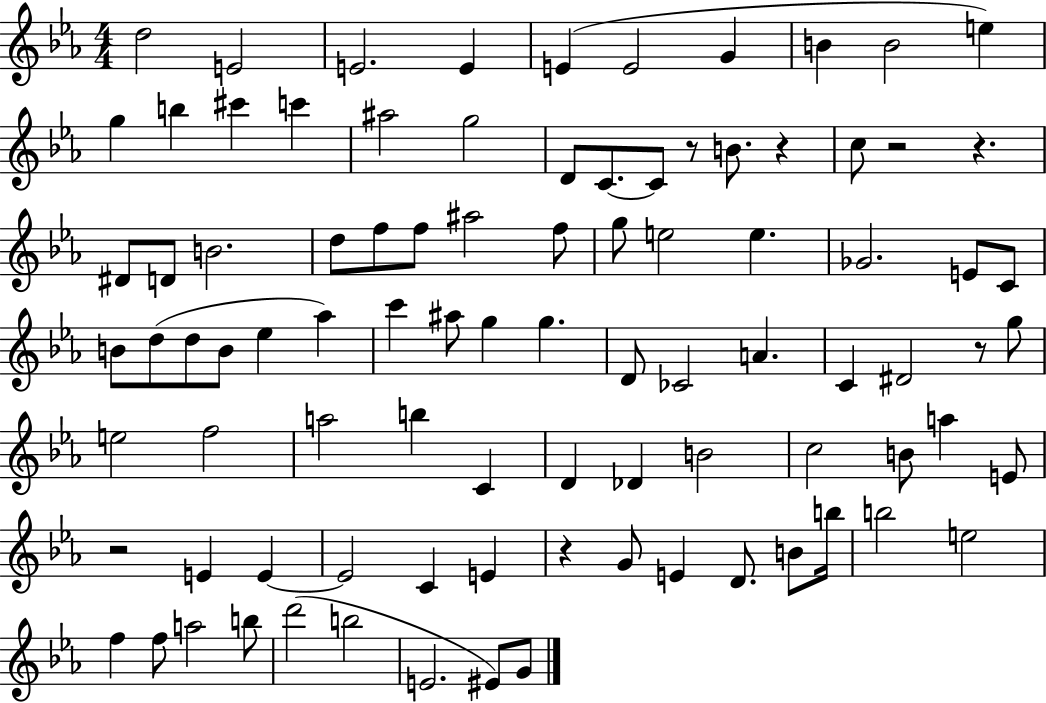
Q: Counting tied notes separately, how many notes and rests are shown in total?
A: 91